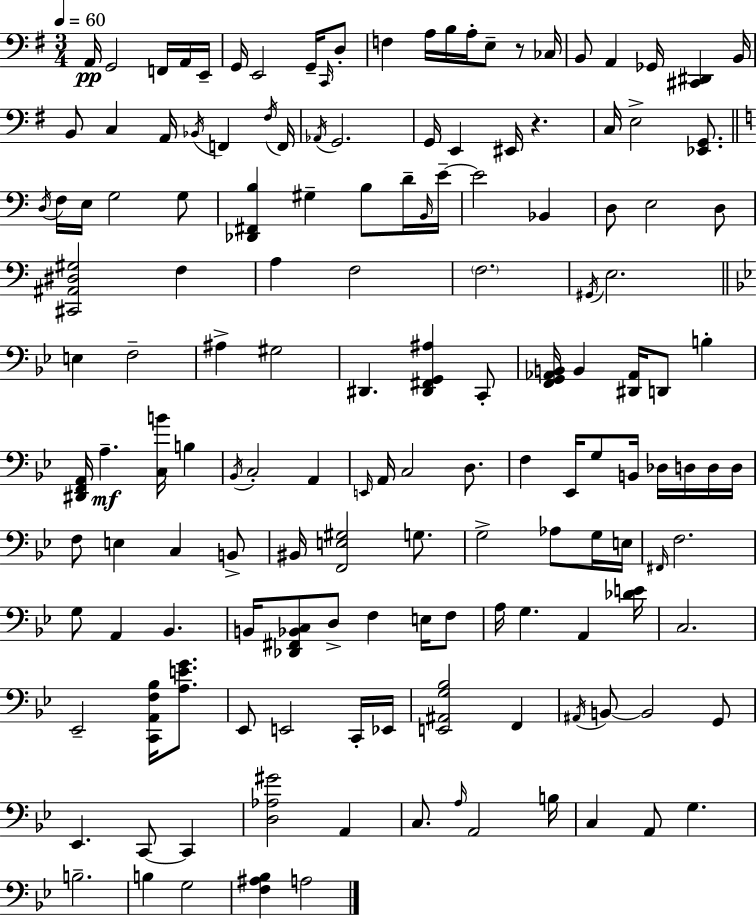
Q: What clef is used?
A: bass